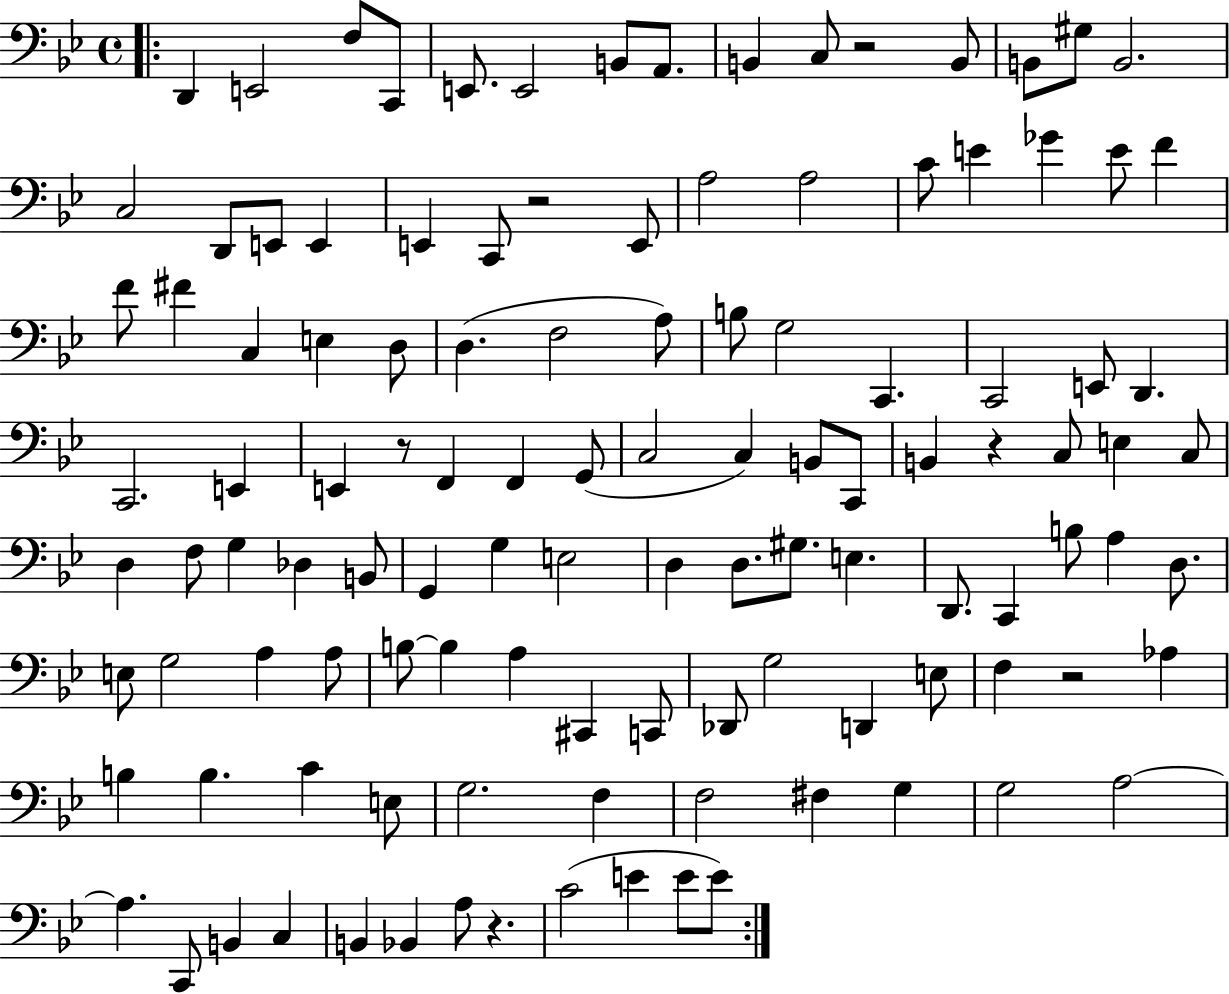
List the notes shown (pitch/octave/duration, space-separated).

D2/q E2/h F3/e C2/e E2/e. E2/h B2/e A2/e. B2/q C3/e R/h B2/e B2/e G#3/e B2/h. C3/h D2/e E2/e E2/q E2/q C2/e R/h E2/e A3/h A3/h C4/e E4/q Gb4/q E4/e F4/q F4/e F#4/q C3/q E3/q D3/e D3/q. F3/h A3/e B3/e G3/h C2/q. C2/h E2/e D2/q. C2/h. E2/q E2/q R/e F2/q F2/q G2/e C3/h C3/q B2/e C2/e B2/q R/q C3/e E3/q C3/e D3/q F3/e G3/q Db3/q B2/e G2/q G3/q E3/h D3/q D3/e. G#3/e. E3/q. D2/e. C2/q B3/e A3/q D3/e. E3/e G3/h A3/q A3/e B3/e B3/q A3/q C#2/q C2/e Db2/e G3/h D2/q E3/e F3/q R/h Ab3/q B3/q B3/q. C4/q E3/e G3/h. F3/q F3/h F#3/q G3/q G3/h A3/h A3/q. C2/e B2/q C3/q B2/q Bb2/q A3/e R/q. C4/h E4/q E4/e E4/e